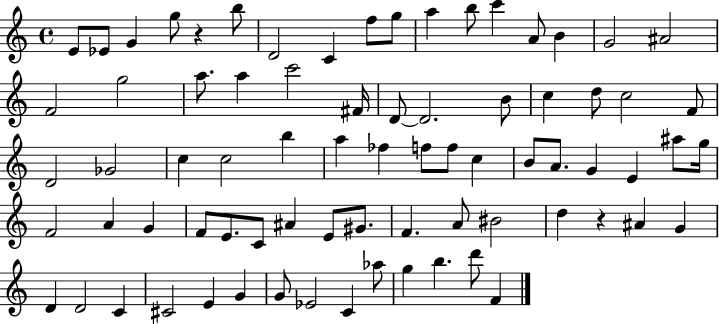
{
  \clef treble
  \time 4/4
  \defaultTimeSignature
  \key c \major
  e'8 ees'8 g'4 g''8 r4 b''8 | d'2 c'4 f''8 g''8 | a''4 b''8 c'''4 a'8 b'4 | g'2 ais'2 | \break f'2 g''2 | a''8. a''4 c'''2 fis'16 | d'8~ d'2. b'8 | c''4 d''8 c''2 f'8 | \break d'2 ges'2 | c''4 c''2 b''4 | a''4 fes''4 f''8 f''8 c''4 | b'8 a'8. g'4 e'4 ais''8 g''16 | \break f'2 a'4 g'4 | f'8 e'8. c'8 ais'4 e'8 gis'8. | f'4. a'8 bis'2 | d''4 r4 ais'4 g'4 | \break d'4 d'2 c'4 | cis'2 e'4 g'4 | g'8 ees'2 c'4 aes''8 | g''4 b''4. d'''8 f'4 | \break \bar "|."
}